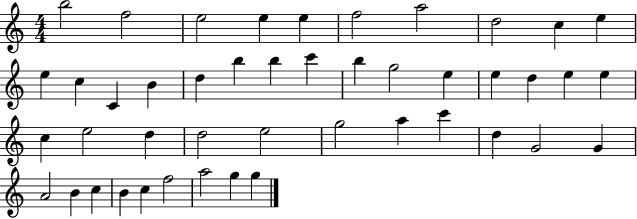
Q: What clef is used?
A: treble